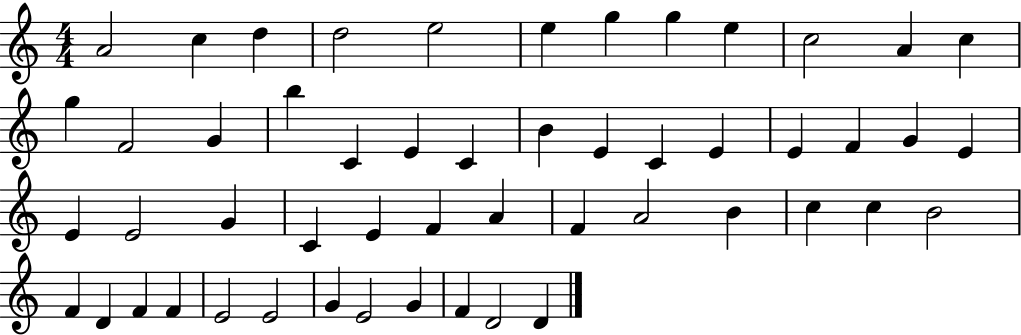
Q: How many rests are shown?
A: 0